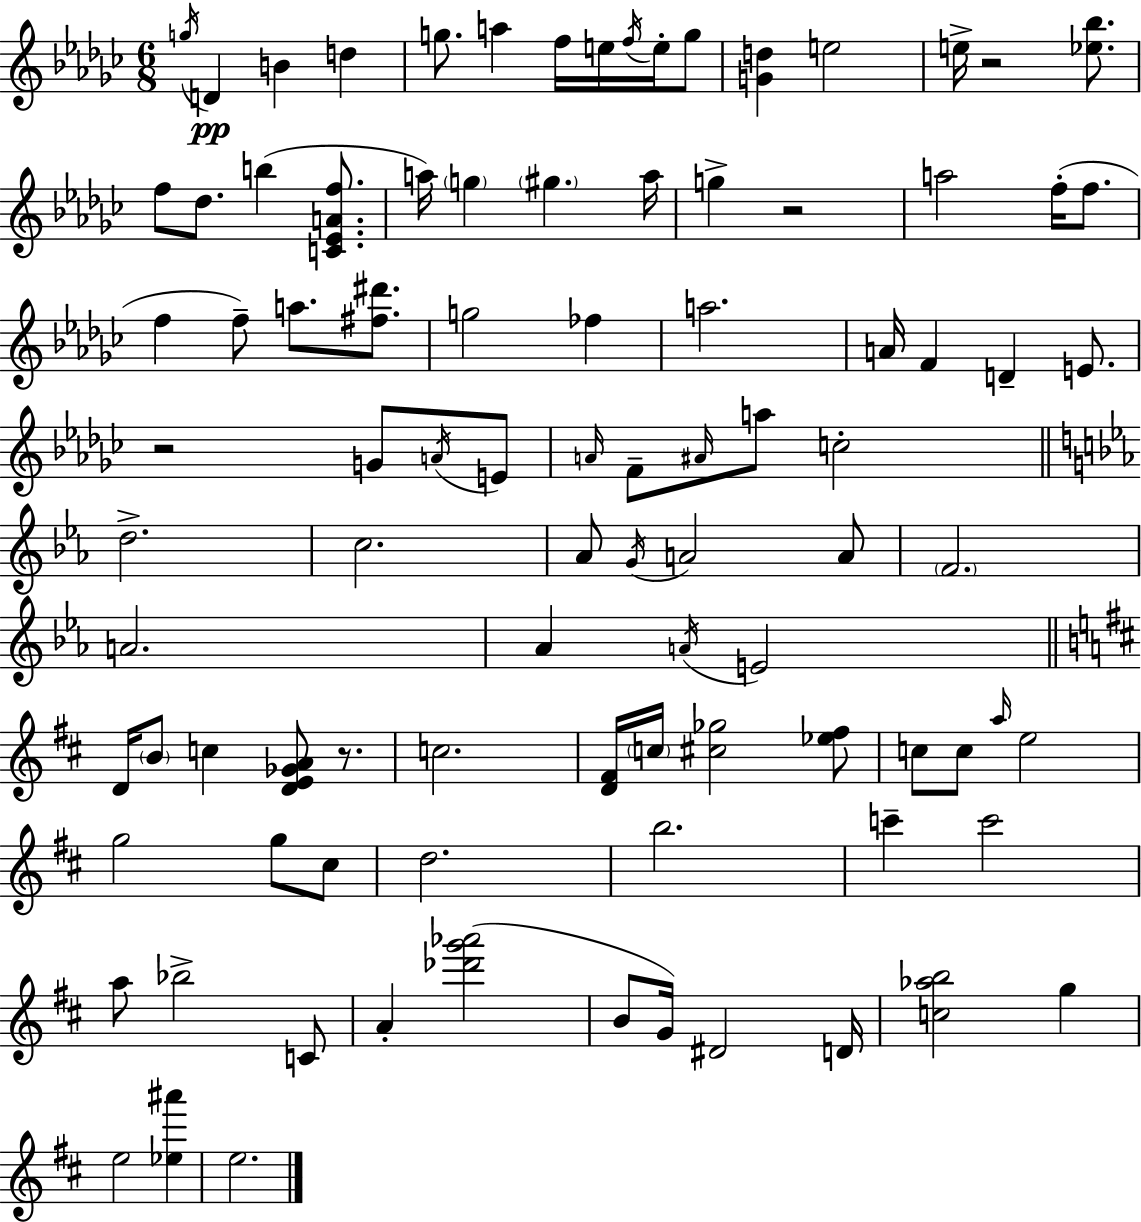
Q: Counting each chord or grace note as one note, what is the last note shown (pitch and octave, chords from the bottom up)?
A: E5